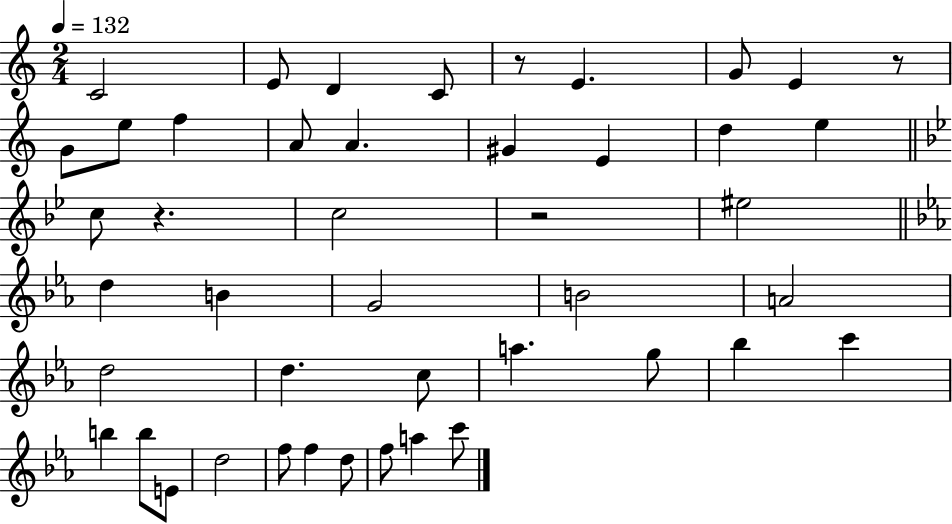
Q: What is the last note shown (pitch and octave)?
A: C6